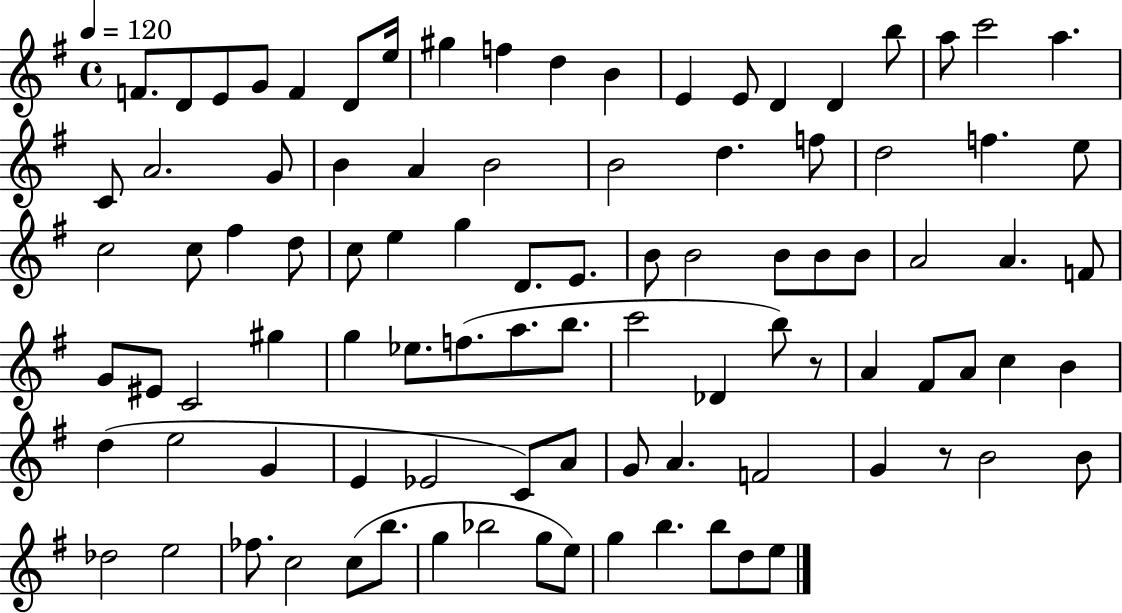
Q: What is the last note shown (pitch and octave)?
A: E5